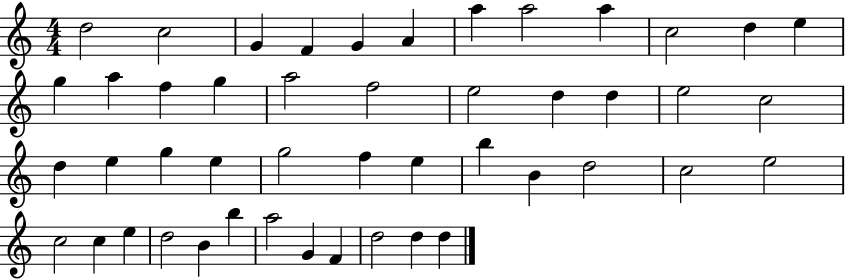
{
  \clef treble
  \numericTimeSignature
  \time 4/4
  \key c \major
  d''2 c''2 | g'4 f'4 g'4 a'4 | a''4 a''2 a''4 | c''2 d''4 e''4 | \break g''4 a''4 f''4 g''4 | a''2 f''2 | e''2 d''4 d''4 | e''2 c''2 | \break d''4 e''4 g''4 e''4 | g''2 f''4 e''4 | b''4 b'4 d''2 | c''2 e''2 | \break c''2 c''4 e''4 | d''2 b'4 b''4 | a''2 g'4 f'4 | d''2 d''4 d''4 | \break \bar "|."
}